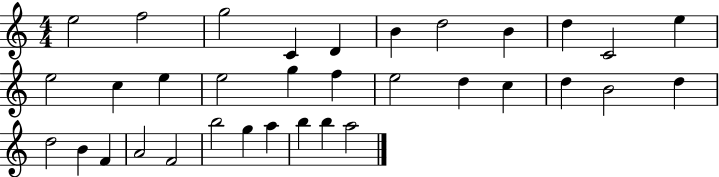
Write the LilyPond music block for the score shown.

{
  \clef treble
  \numericTimeSignature
  \time 4/4
  \key c \major
  e''2 f''2 | g''2 c'4 d'4 | b'4 d''2 b'4 | d''4 c'2 e''4 | \break e''2 c''4 e''4 | e''2 g''4 f''4 | e''2 d''4 c''4 | d''4 b'2 d''4 | \break d''2 b'4 f'4 | a'2 f'2 | b''2 g''4 a''4 | b''4 b''4 a''2 | \break \bar "|."
}